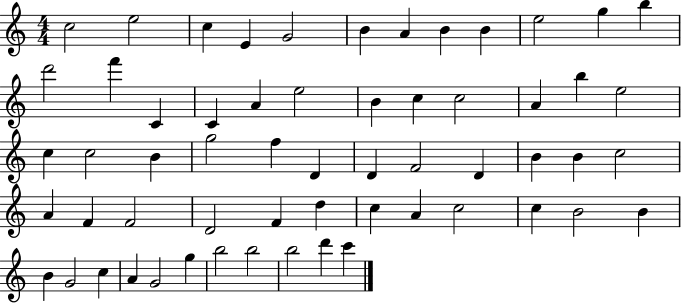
{
  \clef treble
  \numericTimeSignature
  \time 4/4
  \key c \major
  c''2 e''2 | c''4 e'4 g'2 | b'4 a'4 b'4 b'4 | e''2 g''4 b''4 | \break d'''2 f'''4 c'4 | c'4 a'4 e''2 | b'4 c''4 c''2 | a'4 b''4 e''2 | \break c''4 c''2 b'4 | g''2 f''4 d'4 | d'4 f'2 d'4 | b'4 b'4 c''2 | \break a'4 f'4 f'2 | d'2 f'4 d''4 | c''4 a'4 c''2 | c''4 b'2 b'4 | \break b'4 g'2 c''4 | a'4 g'2 g''4 | b''2 b''2 | b''2 d'''4 c'''4 | \break \bar "|."
}